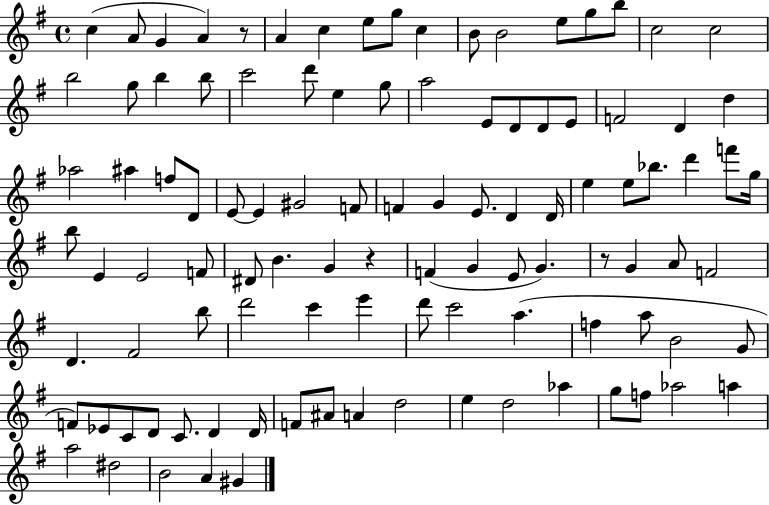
C5/q A4/e G4/q A4/q R/e A4/q C5/q E5/e G5/e C5/q B4/e B4/h E5/e G5/e B5/e C5/h C5/h B5/h G5/e B5/q B5/e C6/h D6/e E5/q G5/e A5/h E4/e D4/e D4/e E4/e F4/h D4/q D5/q Ab5/h A#5/q F5/e D4/e E4/e E4/q G#4/h F4/e F4/q G4/q E4/e. D4/q D4/s E5/q E5/e Bb5/e. D6/q F6/e G5/s B5/e E4/q E4/h F4/e D#4/e B4/q. G4/q R/q F4/q G4/q E4/e G4/q. R/e G4/q A4/e F4/h D4/q. F#4/h B5/e D6/h C6/q E6/q D6/e C6/h A5/q. F5/q A5/e B4/h G4/e F4/e Eb4/e C4/e D4/e C4/e. D4/q D4/s F4/e A#4/e A4/q D5/h E5/q D5/h Ab5/q G5/e F5/e Ab5/h A5/q A5/h D#5/h B4/h A4/q G#4/q